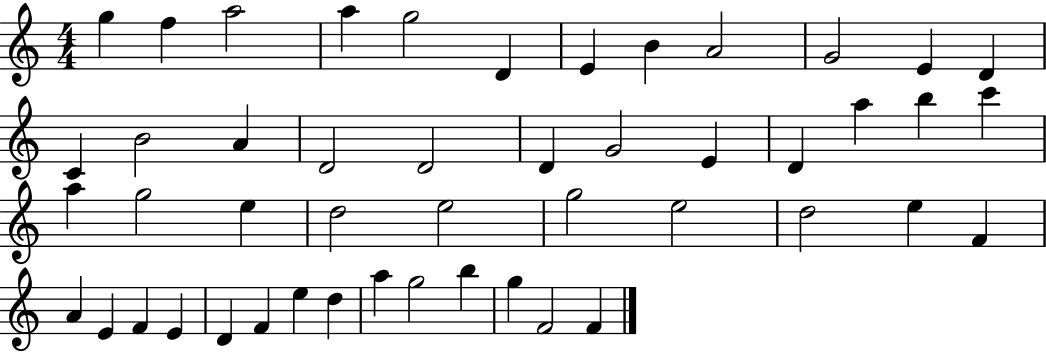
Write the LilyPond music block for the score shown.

{
  \clef treble
  \numericTimeSignature
  \time 4/4
  \key c \major
  g''4 f''4 a''2 | a''4 g''2 d'4 | e'4 b'4 a'2 | g'2 e'4 d'4 | \break c'4 b'2 a'4 | d'2 d'2 | d'4 g'2 e'4 | d'4 a''4 b''4 c'''4 | \break a''4 g''2 e''4 | d''2 e''2 | g''2 e''2 | d''2 e''4 f'4 | \break a'4 e'4 f'4 e'4 | d'4 f'4 e''4 d''4 | a''4 g''2 b''4 | g''4 f'2 f'4 | \break \bar "|."
}